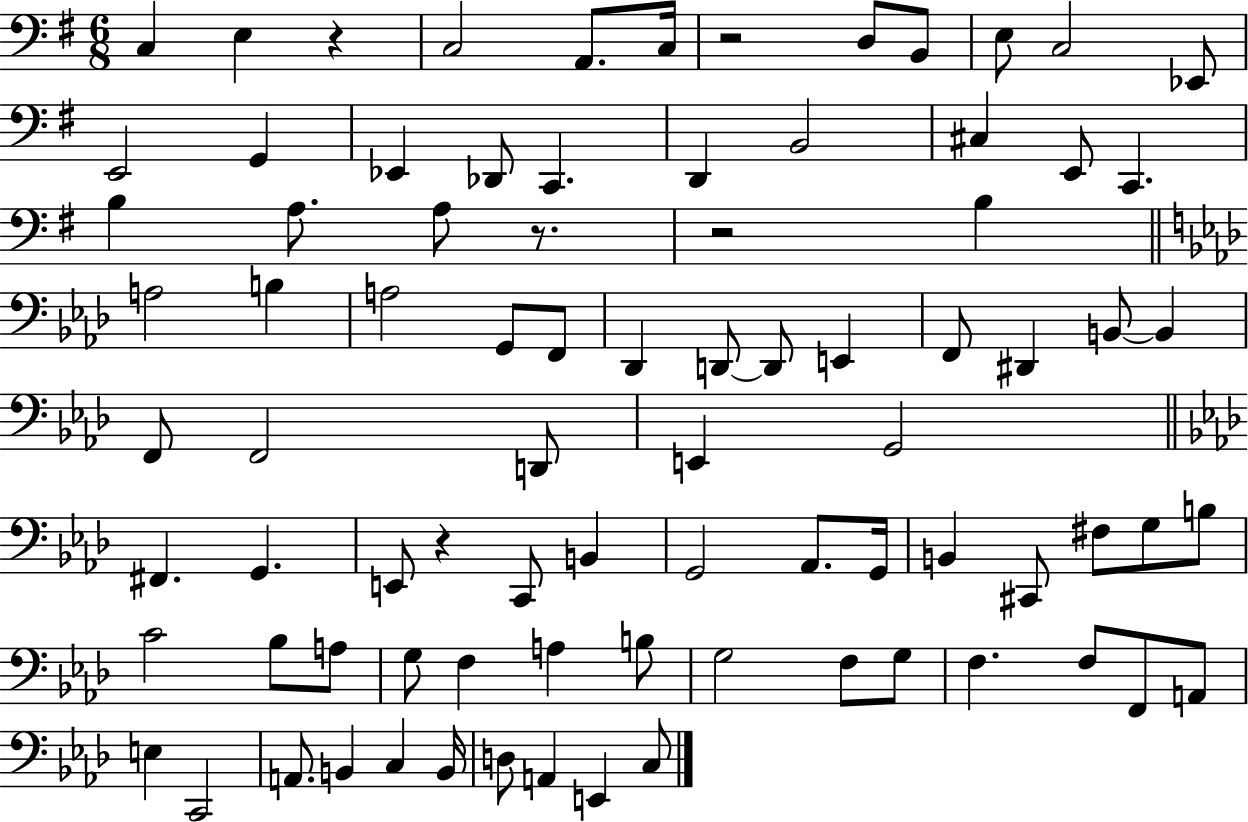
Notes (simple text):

C3/q E3/q R/q C3/h A2/e. C3/s R/h D3/e B2/e E3/e C3/h Eb2/e E2/h G2/q Eb2/q Db2/e C2/q. D2/q B2/h C#3/q E2/e C2/q. B3/q A3/e. A3/e R/e. R/h B3/q A3/h B3/q A3/h G2/e F2/e Db2/q D2/e D2/e E2/q F2/e D#2/q B2/e B2/q F2/e F2/h D2/e E2/q G2/h F#2/q. G2/q. E2/e R/q C2/e B2/q G2/h Ab2/e. G2/s B2/q C#2/e F#3/e G3/e B3/e C4/h Bb3/e A3/e G3/e F3/q A3/q B3/e G3/h F3/e G3/e F3/q. F3/e F2/e A2/e E3/q C2/h A2/e. B2/q C3/q B2/s D3/e A2/q E2/q C3/e